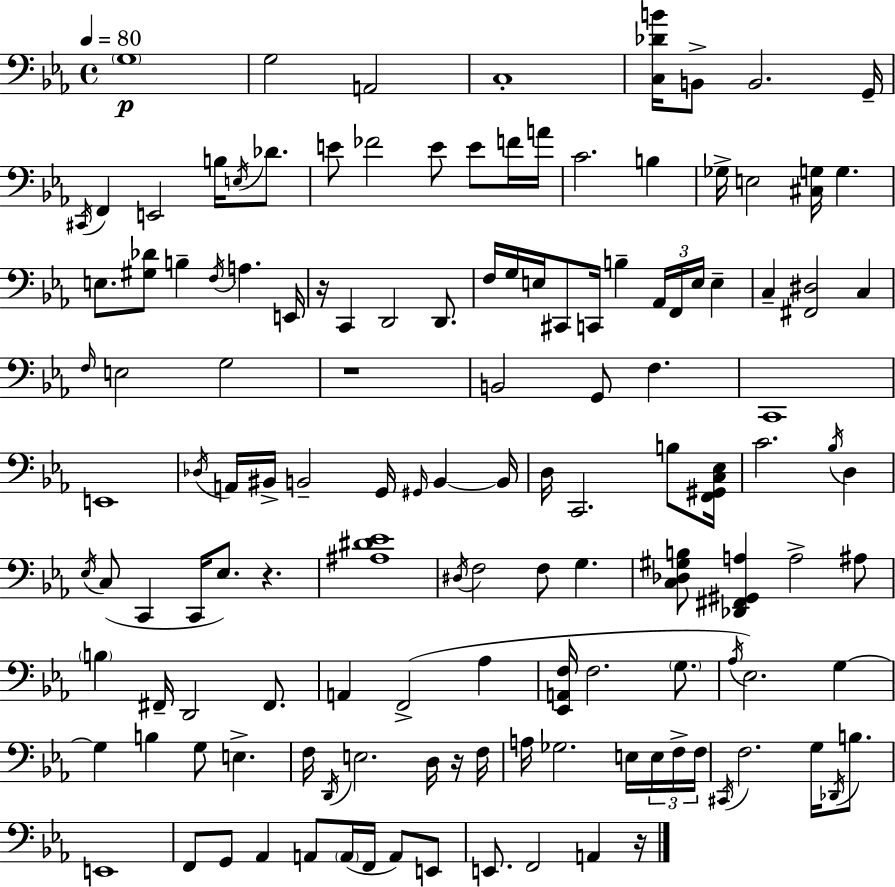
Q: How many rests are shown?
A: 5